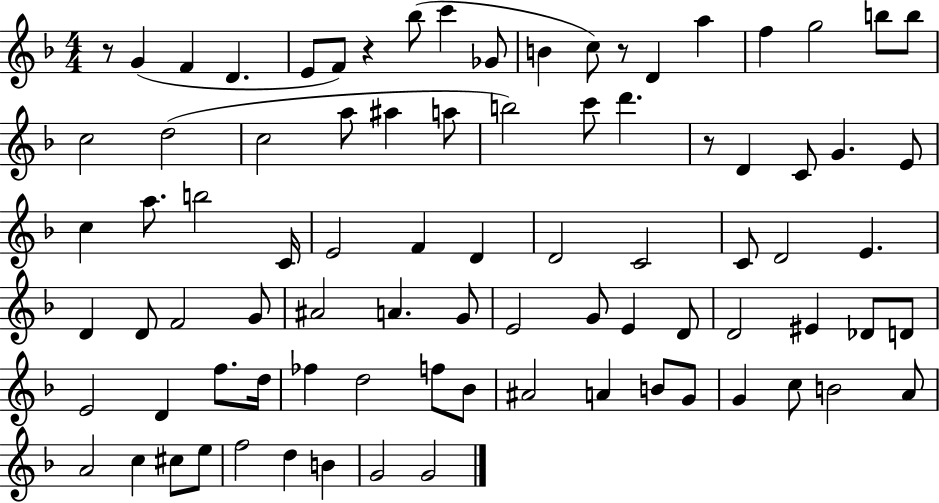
X:1
T:
M:4/4
L:1/8
K:F
z (G2 F2 D3 | E F) z2 (b c'2 _G | =B2 c) z D2 a2 | f2 g4 =b =b |
c4 (d4 | c4 a ^a2 =a | =b4) c' d'3 | z D2 C G3 E |
c2 a3/2 =b4 C/2 | E4 F2 D2 | D4 C4 | C D4 E3 |
D2 D F4 G | ^A4 =A3 G | E4 G E2 D | D4 ^E2 _D =D |
E4 D2 f3/2 d/2 | _f2 d4 =f B | ^A4 =A2 =B G | G2 c =B4 A |
A4 c2 ^c e | f4 d2 =B2 | G4 G4 |]